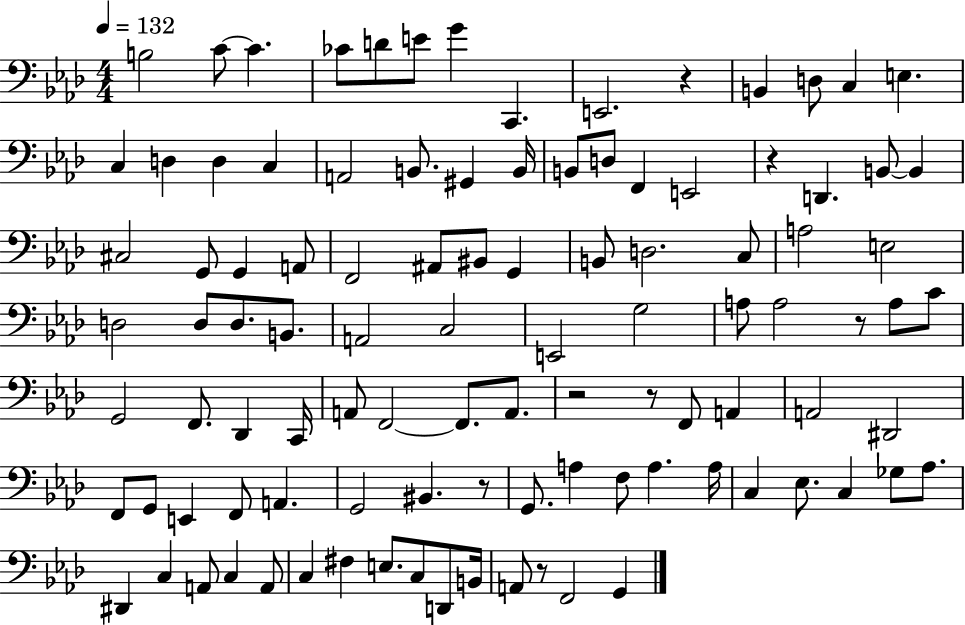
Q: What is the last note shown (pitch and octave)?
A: G2